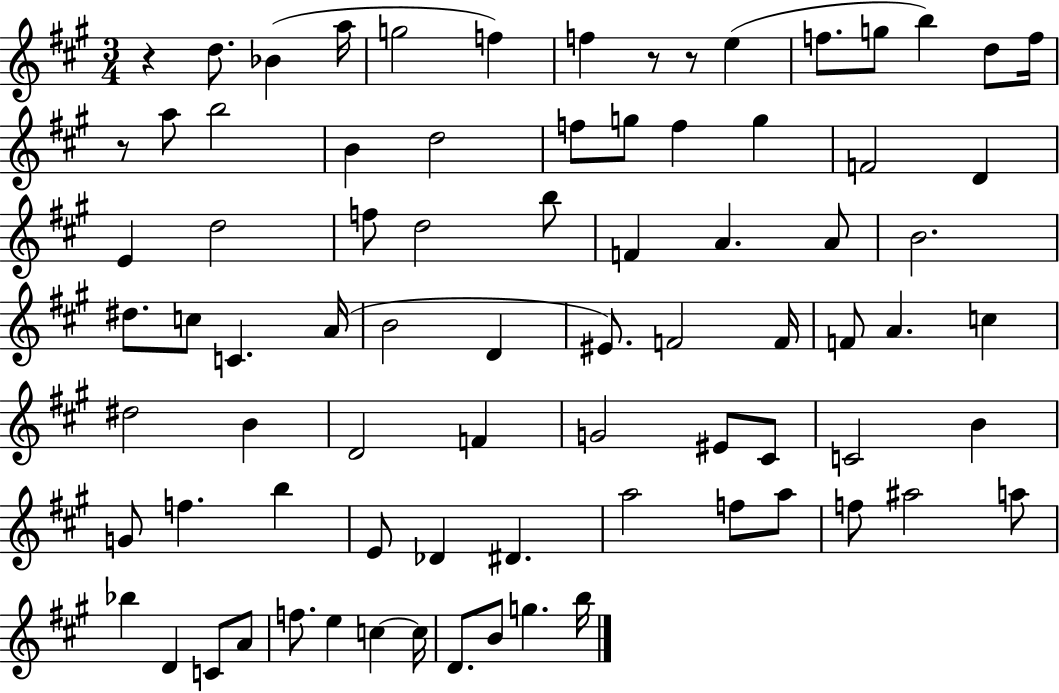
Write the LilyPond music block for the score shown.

{
  \clef treble
  \numericTimeSignature
  \time 3/4
  \key a \major
  r4 d''8. bes'4( a''16 | g''2 f''4) | f''4 r8 r8 e''4( | f''8. g''8 b''4) d''8 f''16 | \break r8 a''8 b''2 | b'4 d''2 | f''8 g''8 f''4 g''4 | f'2 d'4 | \break e'4 d''2 | f''8 d''2 b''8 | f'4 a'4. a'8 | b'2. | \break dis''8. c''8 c'4. a'16( | b'2 d'4 | eis'8.) f'2 f'16 | f'8 a'4. c''4 | \break dis''2 b'4 | d'2 f'4 | g'2 eis'8 cis'8 | c'2 b'4 | \break g'8 f''4. b''4 | e'8 des'4 dis'4. | a''2 f''8 a''8 | f''8 ais''2 a''8 | \break bes''4 d'4 c'8 a'8 | f''8. e''4 c''4~ c''16 | d'8. b'8 g''4. b''16 | \bar "|."
}